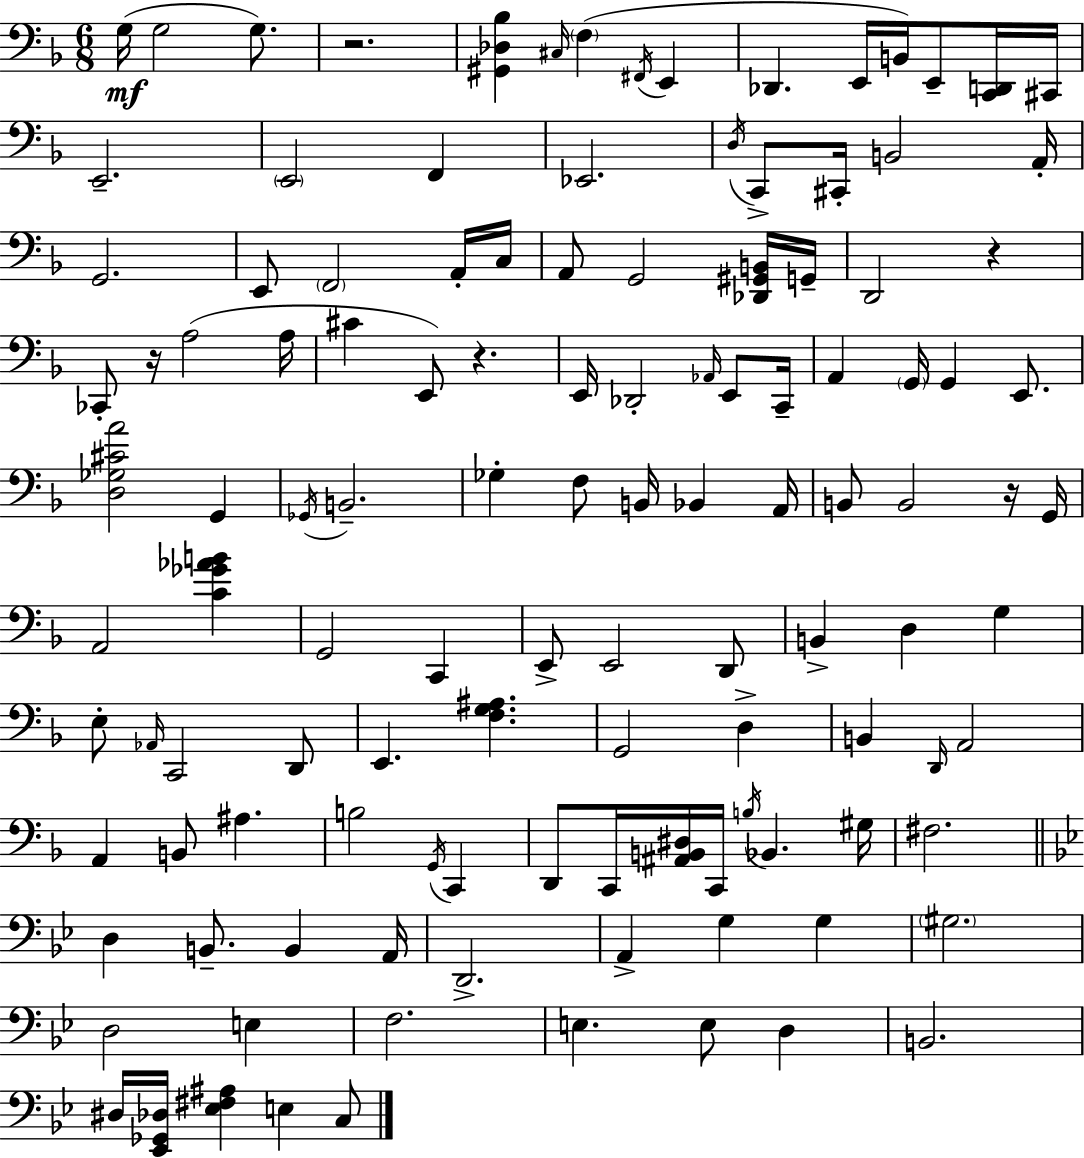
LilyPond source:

{
  \clef bass
  \numericTimeSignature
  \time 6/8
  \key d \minor
  g16(\mf g2 g8.) | r2. | <gis, des bes>4 \grace { cis16 } \parenthesize f4( \acciaccatura { fis,16 } e,4 | des,4. e,16 b,16) e,8-- <c, d,>16 cis,16 | \break e,2.-- | \parenthesize e,2 f,4 | ees,2. | \acciaccatura { d16 } c,8-> cis,16-. b,2 a,16-. | \break g,2. | e,8 \parenthesize f,2 a,16-. c16 | a,8 g,2 <des, gis, b,>16 g,16-- | d,2 r4 | \break ces,8-. r16 a2( a16 | cis'4 e,8) r4. | e,16 des,2-. \grace { aes,16 } e,8 c,16-- | a,4 \parenthesize g,16 g,4 e,8. | \break <d ges cis' a'>2 g,4 | \acciaccatura { ges,16 } b,2.-- | ges4-. f8 b,16 bes,4 a,16 | b,8 b,2 r16 g,16 | \break a,2 <c' ges' aes' b'>4 | g,2 c,4 | e,8-> e,2 d,8 | b,4-> d4 g4 | \break e8-. \grace { aes,16 } c,2 d,8 | e,4. <f g ais>4. | g,2 d4-> | b,4 \grace { d,16 } a,2 | \break a,4 b,8 ais4. | b2 \acciaccatura { g,16 } c,4 | d,8 c,16 <ais, b, dis>16 c,16 \acciaccatura { b16 } bes,4. gis16 | fis2. | \break \bar "||" \break \key bes \major d4 b,8.-- b,4 a,16 | d,2.-> | a,4-> g4 g4 | \parenthesize gis2. | \break d2 e4 | f2. | e4. e8 d4 | b,2. | \break dis16 <ees, ges, des>16 <ees fis ais>4 e4 c8 | \bar "|."
}